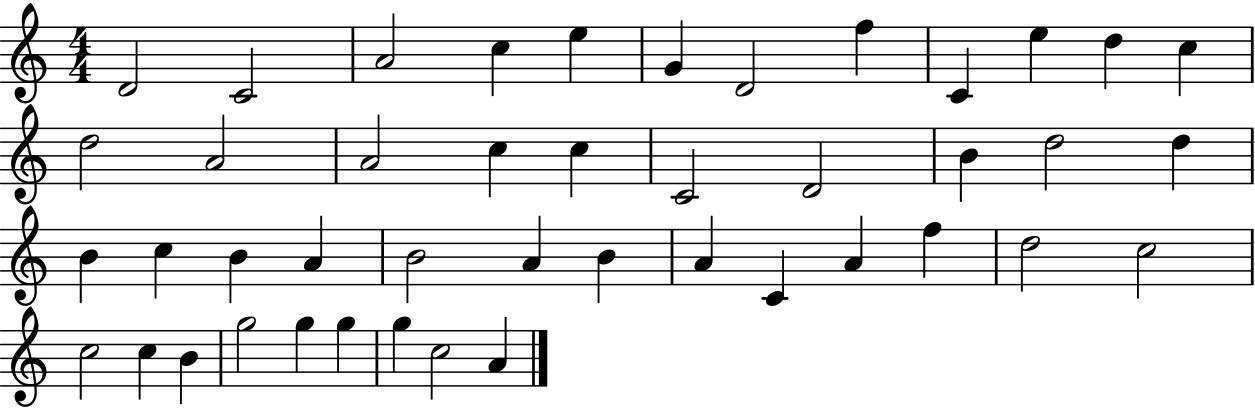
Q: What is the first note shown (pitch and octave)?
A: D4